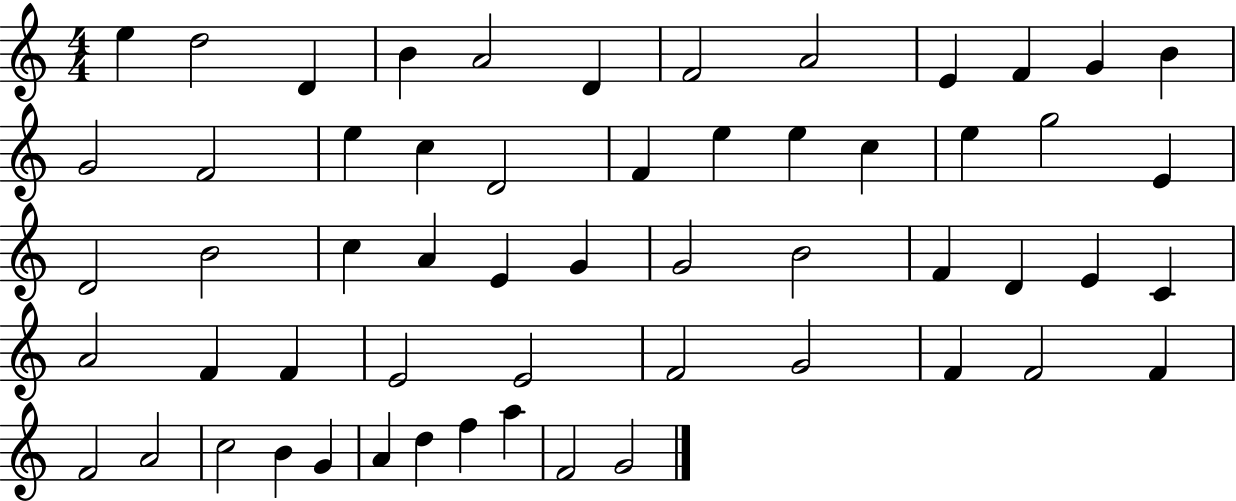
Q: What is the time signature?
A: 4/4